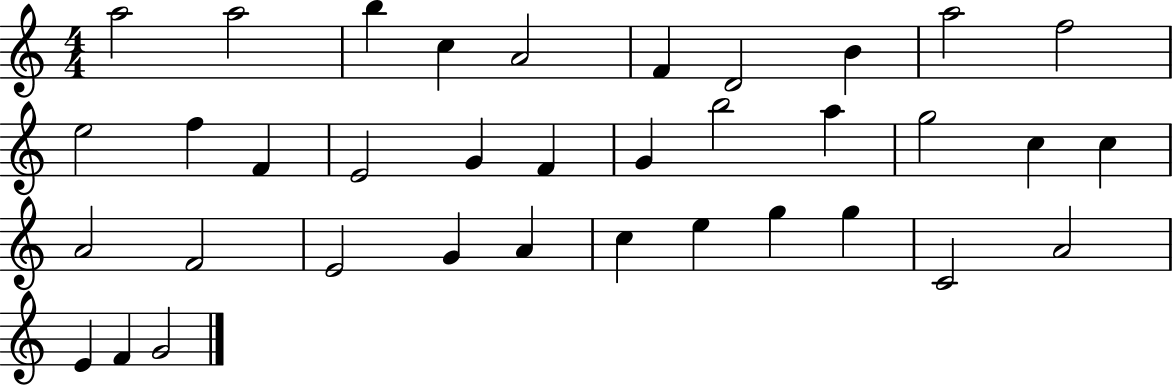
{
  \clef treble
  \numericTimeSignature
  \time 4/4
  \key c \major
  a''2 a''2 | b''4 c''4 a'2 | f'4 d'2 b'4 | a''2 f''2 | \break e''2 f''4 f'4 | e'2 g'4 f'4 | g'4 b''2 a''4 | g''2 c''4 c''4 | \break a'2 f'2 | e'2 g'4 a'4 | c''4 e''4 g''4 g''4 | c'2 a'2 | \break e'4 f'4 g'2 | \bar "|."
}